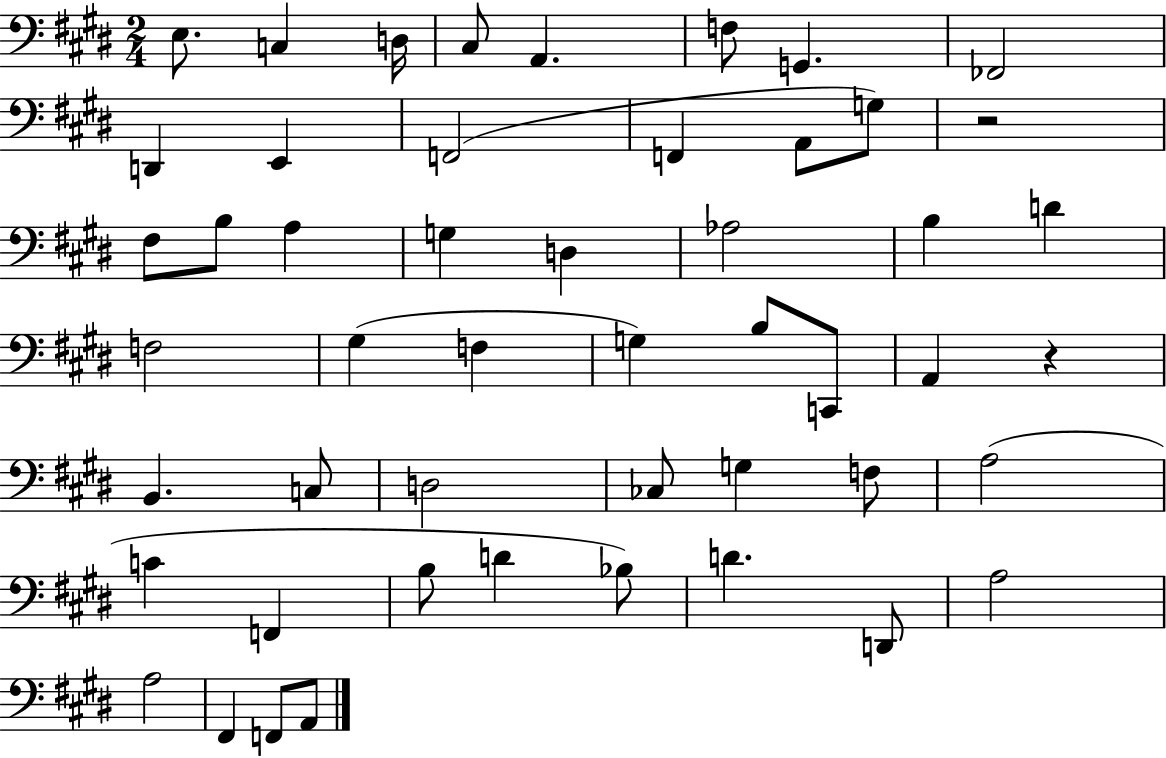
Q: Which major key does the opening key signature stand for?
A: E major